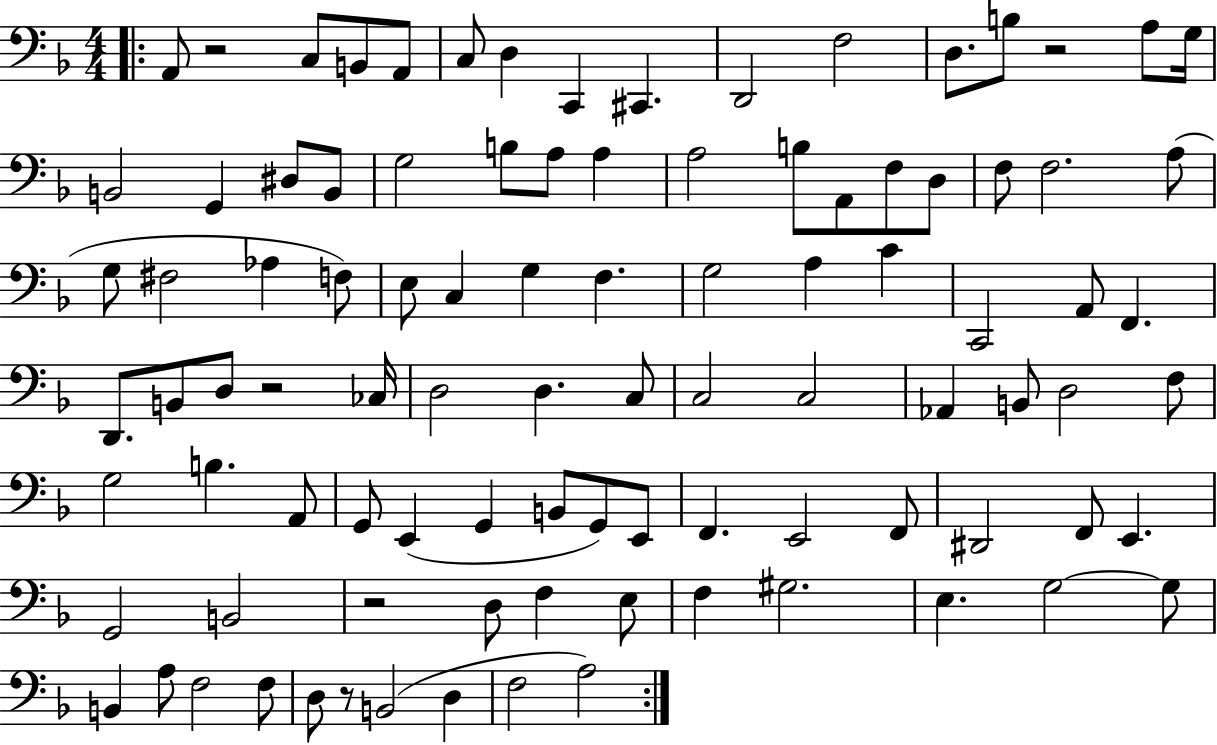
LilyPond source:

{
  \clef bass
  \numericTimeSignature
  \time 4/4
  \key f \major
  \repeat volta 2 { \bar ".|:" a,8 r2 c8 b,8 a,8 | c8 d4 c,4 cis,4. | d,2 f2 | d8. b8 r2 a8 g16 | \break b,2 g,4 dis8 b,8 | g2 b8 a8 a4 | a2 b8 a,8 f8 d8 | f8 f2. a8( | \break g8 fis2 aes4 f8) | e8 c4 g4 f4. | g2 a4 c'4 | c,2 a,8 f,4. | \break d,8. b,8 d8 r2 ces16 | d2 d4. c8 | c2 c2 | aes,4 b,8 d2 f8 | \break g2 b4. a,8 | g,8 e,4( g,4 b,8 g,8) e,8 | f,4. e,2 f,8 | dis,2 f,8 e,4. | \break g,2 b,2 | r2 d8 f4 e8 | f4 gis2. | e4. g2~ g8 | \break b,4 a8 f2 f8 | d8 r8 b,2( d4 | f2 a2) | }
}